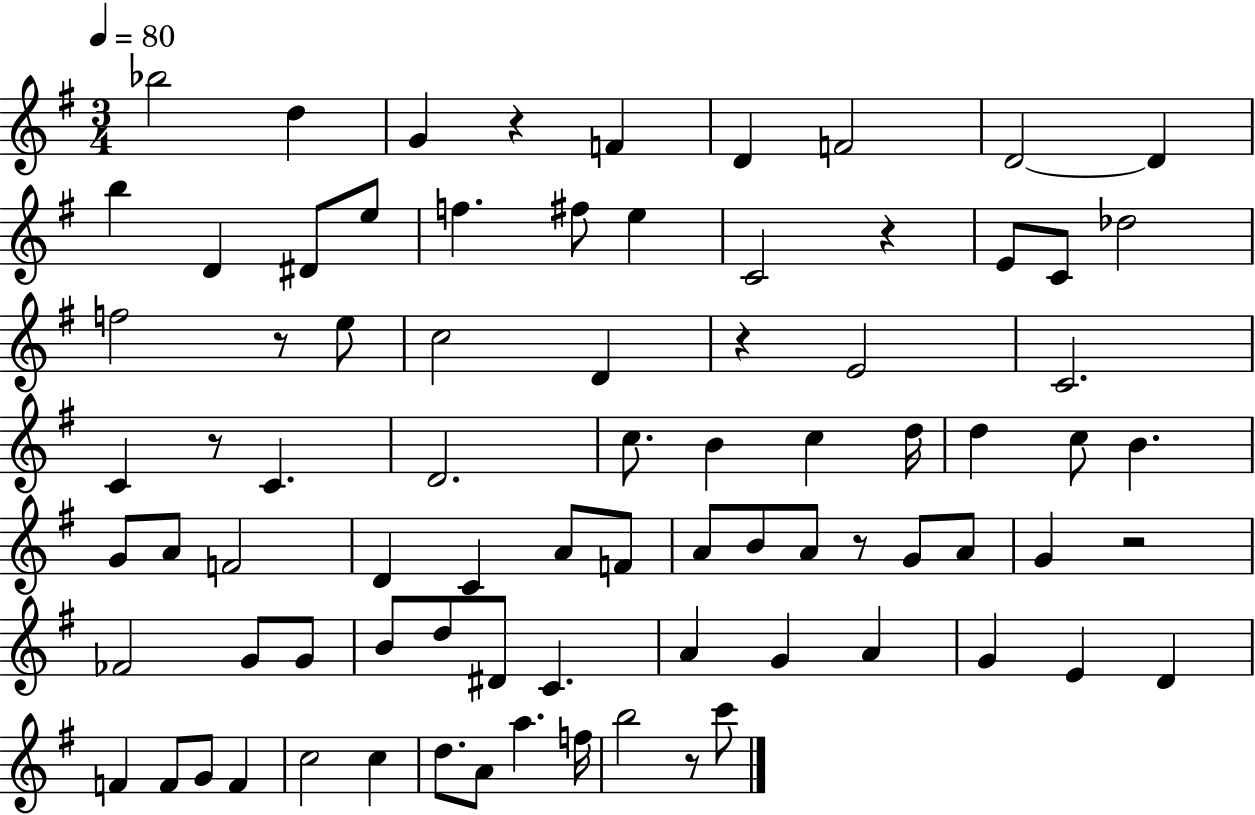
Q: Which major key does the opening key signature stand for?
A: G major